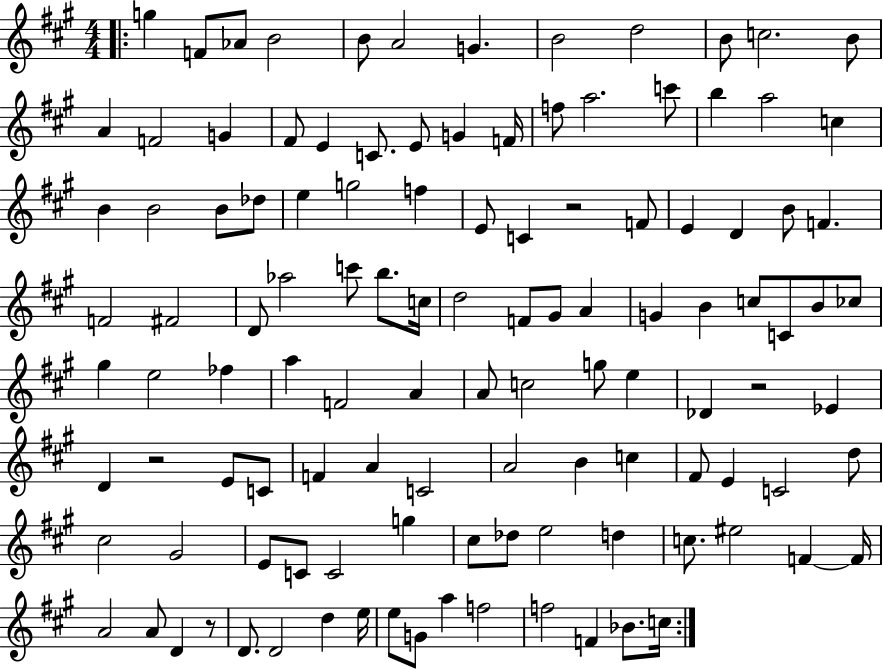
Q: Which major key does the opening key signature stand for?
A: A major